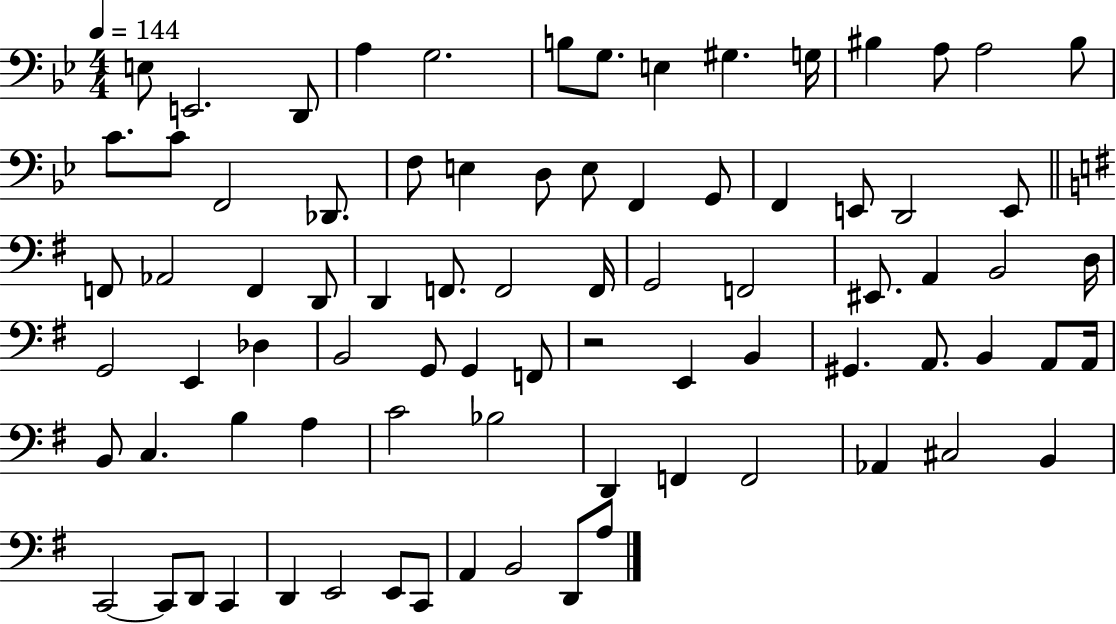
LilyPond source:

{
  \clef bass
  \numericTimeSignature
  \time 4/4
  \key bes \major
  \tempo 4 = 144
  e8 e,2. d,8 | a4 g2. | b8 g8. e4 gis4. g16 | bis4 a8 a2 bis8 | \break c'8. c'8 f,2 des,8. | f8 e4 d8 e8 f,4 g,8 | f,4 e,8 d,2 e,8 | \bar "||" \break \key g \major f,8 aes,2 f,4 d,8 | d,4 f,8. f,2 f,16 | g,2 f,2 | eis,8. a,4 b,2 d16 | \break g,2 e,4 des4 | b,2 g,8 g,4 f,8 | r2 e,4 b,4 | gis,4. a,8. b,4 a,8 a,16 | \break b,8 c4. b4 a4 | c'2 bes2 | d,4 f,4 f,2 | aes,4 cis2 b,4 | \break c,2~ c,8 d,8 c,4 | d,4 e,2 e,8 c,8 | a,4 b,2 d,8 a8 | \bar "|."
}